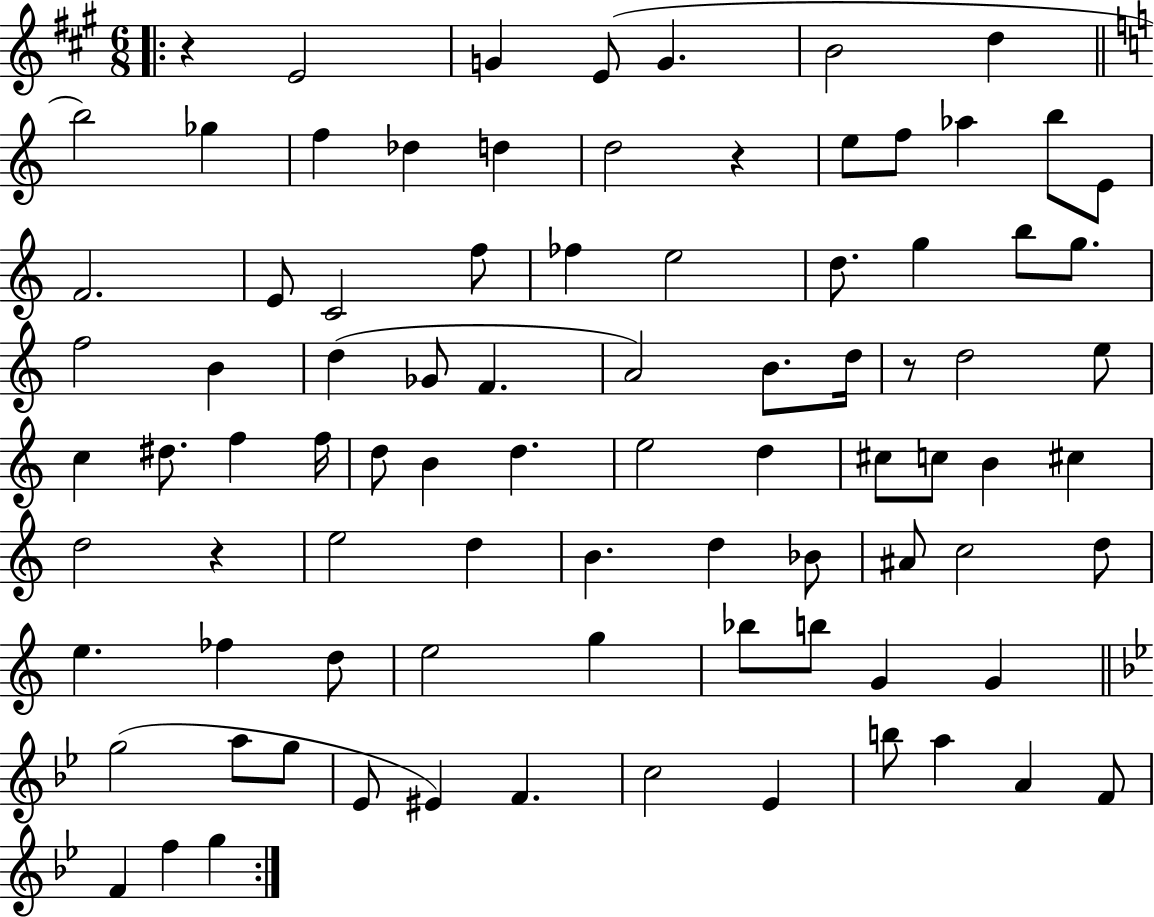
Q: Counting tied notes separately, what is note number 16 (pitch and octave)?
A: B5